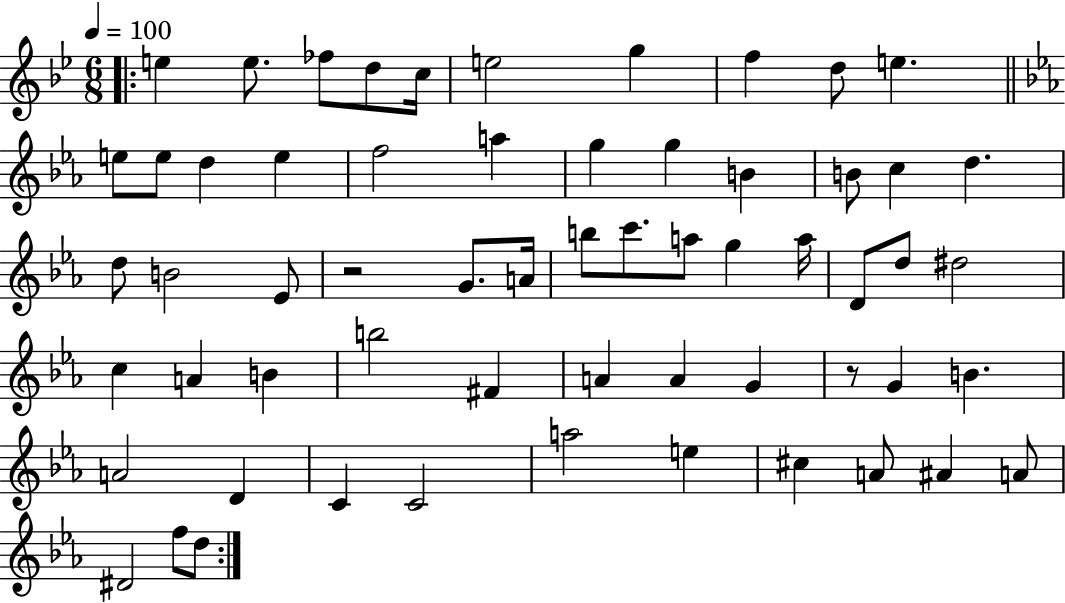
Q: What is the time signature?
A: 6/8